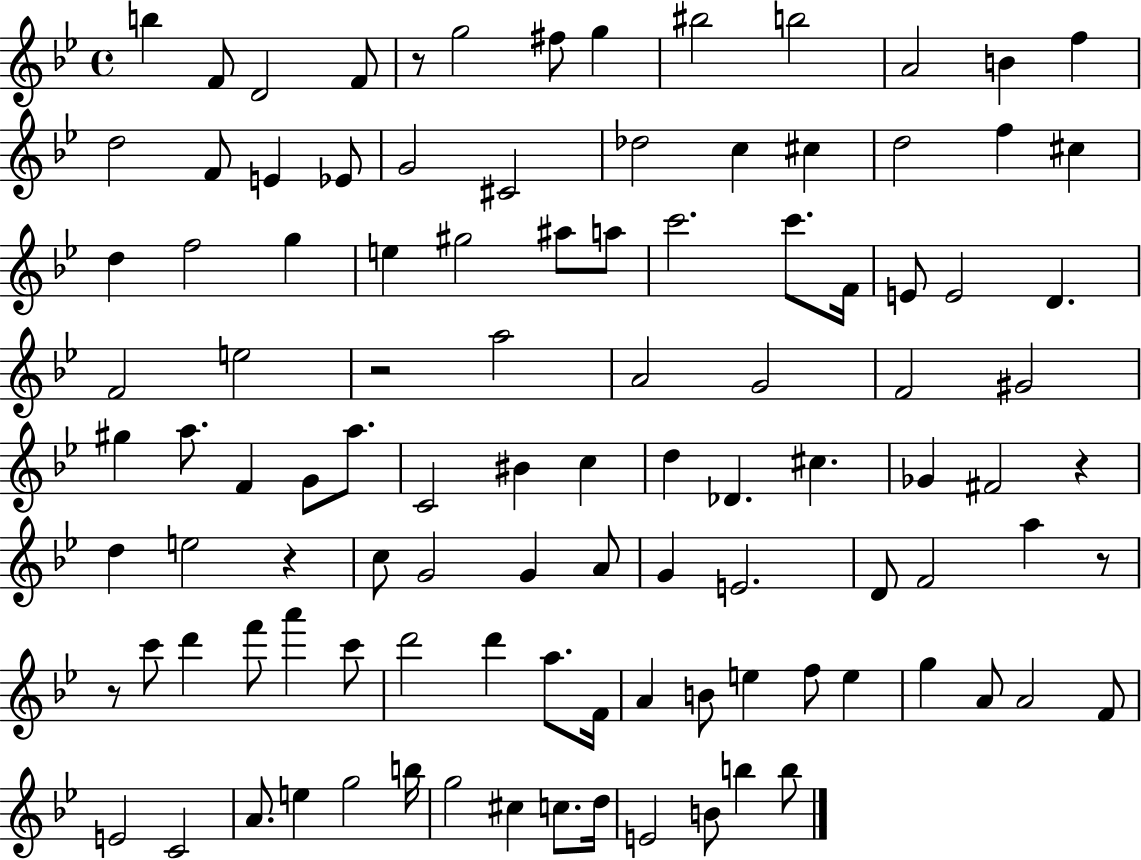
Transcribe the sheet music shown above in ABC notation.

X:1
T:
M:C
L:1/8
K:Bb
=b2 F D4 F | z g4 ^f g2 | ^b4 =b4 | A4 =B2 f2 |
d4 F =E2 _E | G4 ^C4 | _d4 c2 ^c2 | d4 f2 ^c2 |
d2 f4 g2 | =e2 ^g4 ^a =a | c'6 c'3/2 F/2 | =E =E4 D3 |
F4 =e4 | z4 a4 | A4 G4 | F4 ^G4 |
^g2 a3/2 F2 =G a3/2 | C4 ^B2 c2 | d2 _D3 ^c3 | _G2 ^F4 z2 |
d2 =e4 z2 | c G4 G2 A | G2 =E6 | D F4 a2 z |
z c' d'2 f' a'2 c' | d'4 d'2 a3/2 F/2 | A2 =B =e2 f =e2 | g2 A A4 F |
=E4 C4 | A3/2 =e2 g4 =b/2 | g4 ^c2 =c3/2 d/2 | =E4 =B =b2 =b |]